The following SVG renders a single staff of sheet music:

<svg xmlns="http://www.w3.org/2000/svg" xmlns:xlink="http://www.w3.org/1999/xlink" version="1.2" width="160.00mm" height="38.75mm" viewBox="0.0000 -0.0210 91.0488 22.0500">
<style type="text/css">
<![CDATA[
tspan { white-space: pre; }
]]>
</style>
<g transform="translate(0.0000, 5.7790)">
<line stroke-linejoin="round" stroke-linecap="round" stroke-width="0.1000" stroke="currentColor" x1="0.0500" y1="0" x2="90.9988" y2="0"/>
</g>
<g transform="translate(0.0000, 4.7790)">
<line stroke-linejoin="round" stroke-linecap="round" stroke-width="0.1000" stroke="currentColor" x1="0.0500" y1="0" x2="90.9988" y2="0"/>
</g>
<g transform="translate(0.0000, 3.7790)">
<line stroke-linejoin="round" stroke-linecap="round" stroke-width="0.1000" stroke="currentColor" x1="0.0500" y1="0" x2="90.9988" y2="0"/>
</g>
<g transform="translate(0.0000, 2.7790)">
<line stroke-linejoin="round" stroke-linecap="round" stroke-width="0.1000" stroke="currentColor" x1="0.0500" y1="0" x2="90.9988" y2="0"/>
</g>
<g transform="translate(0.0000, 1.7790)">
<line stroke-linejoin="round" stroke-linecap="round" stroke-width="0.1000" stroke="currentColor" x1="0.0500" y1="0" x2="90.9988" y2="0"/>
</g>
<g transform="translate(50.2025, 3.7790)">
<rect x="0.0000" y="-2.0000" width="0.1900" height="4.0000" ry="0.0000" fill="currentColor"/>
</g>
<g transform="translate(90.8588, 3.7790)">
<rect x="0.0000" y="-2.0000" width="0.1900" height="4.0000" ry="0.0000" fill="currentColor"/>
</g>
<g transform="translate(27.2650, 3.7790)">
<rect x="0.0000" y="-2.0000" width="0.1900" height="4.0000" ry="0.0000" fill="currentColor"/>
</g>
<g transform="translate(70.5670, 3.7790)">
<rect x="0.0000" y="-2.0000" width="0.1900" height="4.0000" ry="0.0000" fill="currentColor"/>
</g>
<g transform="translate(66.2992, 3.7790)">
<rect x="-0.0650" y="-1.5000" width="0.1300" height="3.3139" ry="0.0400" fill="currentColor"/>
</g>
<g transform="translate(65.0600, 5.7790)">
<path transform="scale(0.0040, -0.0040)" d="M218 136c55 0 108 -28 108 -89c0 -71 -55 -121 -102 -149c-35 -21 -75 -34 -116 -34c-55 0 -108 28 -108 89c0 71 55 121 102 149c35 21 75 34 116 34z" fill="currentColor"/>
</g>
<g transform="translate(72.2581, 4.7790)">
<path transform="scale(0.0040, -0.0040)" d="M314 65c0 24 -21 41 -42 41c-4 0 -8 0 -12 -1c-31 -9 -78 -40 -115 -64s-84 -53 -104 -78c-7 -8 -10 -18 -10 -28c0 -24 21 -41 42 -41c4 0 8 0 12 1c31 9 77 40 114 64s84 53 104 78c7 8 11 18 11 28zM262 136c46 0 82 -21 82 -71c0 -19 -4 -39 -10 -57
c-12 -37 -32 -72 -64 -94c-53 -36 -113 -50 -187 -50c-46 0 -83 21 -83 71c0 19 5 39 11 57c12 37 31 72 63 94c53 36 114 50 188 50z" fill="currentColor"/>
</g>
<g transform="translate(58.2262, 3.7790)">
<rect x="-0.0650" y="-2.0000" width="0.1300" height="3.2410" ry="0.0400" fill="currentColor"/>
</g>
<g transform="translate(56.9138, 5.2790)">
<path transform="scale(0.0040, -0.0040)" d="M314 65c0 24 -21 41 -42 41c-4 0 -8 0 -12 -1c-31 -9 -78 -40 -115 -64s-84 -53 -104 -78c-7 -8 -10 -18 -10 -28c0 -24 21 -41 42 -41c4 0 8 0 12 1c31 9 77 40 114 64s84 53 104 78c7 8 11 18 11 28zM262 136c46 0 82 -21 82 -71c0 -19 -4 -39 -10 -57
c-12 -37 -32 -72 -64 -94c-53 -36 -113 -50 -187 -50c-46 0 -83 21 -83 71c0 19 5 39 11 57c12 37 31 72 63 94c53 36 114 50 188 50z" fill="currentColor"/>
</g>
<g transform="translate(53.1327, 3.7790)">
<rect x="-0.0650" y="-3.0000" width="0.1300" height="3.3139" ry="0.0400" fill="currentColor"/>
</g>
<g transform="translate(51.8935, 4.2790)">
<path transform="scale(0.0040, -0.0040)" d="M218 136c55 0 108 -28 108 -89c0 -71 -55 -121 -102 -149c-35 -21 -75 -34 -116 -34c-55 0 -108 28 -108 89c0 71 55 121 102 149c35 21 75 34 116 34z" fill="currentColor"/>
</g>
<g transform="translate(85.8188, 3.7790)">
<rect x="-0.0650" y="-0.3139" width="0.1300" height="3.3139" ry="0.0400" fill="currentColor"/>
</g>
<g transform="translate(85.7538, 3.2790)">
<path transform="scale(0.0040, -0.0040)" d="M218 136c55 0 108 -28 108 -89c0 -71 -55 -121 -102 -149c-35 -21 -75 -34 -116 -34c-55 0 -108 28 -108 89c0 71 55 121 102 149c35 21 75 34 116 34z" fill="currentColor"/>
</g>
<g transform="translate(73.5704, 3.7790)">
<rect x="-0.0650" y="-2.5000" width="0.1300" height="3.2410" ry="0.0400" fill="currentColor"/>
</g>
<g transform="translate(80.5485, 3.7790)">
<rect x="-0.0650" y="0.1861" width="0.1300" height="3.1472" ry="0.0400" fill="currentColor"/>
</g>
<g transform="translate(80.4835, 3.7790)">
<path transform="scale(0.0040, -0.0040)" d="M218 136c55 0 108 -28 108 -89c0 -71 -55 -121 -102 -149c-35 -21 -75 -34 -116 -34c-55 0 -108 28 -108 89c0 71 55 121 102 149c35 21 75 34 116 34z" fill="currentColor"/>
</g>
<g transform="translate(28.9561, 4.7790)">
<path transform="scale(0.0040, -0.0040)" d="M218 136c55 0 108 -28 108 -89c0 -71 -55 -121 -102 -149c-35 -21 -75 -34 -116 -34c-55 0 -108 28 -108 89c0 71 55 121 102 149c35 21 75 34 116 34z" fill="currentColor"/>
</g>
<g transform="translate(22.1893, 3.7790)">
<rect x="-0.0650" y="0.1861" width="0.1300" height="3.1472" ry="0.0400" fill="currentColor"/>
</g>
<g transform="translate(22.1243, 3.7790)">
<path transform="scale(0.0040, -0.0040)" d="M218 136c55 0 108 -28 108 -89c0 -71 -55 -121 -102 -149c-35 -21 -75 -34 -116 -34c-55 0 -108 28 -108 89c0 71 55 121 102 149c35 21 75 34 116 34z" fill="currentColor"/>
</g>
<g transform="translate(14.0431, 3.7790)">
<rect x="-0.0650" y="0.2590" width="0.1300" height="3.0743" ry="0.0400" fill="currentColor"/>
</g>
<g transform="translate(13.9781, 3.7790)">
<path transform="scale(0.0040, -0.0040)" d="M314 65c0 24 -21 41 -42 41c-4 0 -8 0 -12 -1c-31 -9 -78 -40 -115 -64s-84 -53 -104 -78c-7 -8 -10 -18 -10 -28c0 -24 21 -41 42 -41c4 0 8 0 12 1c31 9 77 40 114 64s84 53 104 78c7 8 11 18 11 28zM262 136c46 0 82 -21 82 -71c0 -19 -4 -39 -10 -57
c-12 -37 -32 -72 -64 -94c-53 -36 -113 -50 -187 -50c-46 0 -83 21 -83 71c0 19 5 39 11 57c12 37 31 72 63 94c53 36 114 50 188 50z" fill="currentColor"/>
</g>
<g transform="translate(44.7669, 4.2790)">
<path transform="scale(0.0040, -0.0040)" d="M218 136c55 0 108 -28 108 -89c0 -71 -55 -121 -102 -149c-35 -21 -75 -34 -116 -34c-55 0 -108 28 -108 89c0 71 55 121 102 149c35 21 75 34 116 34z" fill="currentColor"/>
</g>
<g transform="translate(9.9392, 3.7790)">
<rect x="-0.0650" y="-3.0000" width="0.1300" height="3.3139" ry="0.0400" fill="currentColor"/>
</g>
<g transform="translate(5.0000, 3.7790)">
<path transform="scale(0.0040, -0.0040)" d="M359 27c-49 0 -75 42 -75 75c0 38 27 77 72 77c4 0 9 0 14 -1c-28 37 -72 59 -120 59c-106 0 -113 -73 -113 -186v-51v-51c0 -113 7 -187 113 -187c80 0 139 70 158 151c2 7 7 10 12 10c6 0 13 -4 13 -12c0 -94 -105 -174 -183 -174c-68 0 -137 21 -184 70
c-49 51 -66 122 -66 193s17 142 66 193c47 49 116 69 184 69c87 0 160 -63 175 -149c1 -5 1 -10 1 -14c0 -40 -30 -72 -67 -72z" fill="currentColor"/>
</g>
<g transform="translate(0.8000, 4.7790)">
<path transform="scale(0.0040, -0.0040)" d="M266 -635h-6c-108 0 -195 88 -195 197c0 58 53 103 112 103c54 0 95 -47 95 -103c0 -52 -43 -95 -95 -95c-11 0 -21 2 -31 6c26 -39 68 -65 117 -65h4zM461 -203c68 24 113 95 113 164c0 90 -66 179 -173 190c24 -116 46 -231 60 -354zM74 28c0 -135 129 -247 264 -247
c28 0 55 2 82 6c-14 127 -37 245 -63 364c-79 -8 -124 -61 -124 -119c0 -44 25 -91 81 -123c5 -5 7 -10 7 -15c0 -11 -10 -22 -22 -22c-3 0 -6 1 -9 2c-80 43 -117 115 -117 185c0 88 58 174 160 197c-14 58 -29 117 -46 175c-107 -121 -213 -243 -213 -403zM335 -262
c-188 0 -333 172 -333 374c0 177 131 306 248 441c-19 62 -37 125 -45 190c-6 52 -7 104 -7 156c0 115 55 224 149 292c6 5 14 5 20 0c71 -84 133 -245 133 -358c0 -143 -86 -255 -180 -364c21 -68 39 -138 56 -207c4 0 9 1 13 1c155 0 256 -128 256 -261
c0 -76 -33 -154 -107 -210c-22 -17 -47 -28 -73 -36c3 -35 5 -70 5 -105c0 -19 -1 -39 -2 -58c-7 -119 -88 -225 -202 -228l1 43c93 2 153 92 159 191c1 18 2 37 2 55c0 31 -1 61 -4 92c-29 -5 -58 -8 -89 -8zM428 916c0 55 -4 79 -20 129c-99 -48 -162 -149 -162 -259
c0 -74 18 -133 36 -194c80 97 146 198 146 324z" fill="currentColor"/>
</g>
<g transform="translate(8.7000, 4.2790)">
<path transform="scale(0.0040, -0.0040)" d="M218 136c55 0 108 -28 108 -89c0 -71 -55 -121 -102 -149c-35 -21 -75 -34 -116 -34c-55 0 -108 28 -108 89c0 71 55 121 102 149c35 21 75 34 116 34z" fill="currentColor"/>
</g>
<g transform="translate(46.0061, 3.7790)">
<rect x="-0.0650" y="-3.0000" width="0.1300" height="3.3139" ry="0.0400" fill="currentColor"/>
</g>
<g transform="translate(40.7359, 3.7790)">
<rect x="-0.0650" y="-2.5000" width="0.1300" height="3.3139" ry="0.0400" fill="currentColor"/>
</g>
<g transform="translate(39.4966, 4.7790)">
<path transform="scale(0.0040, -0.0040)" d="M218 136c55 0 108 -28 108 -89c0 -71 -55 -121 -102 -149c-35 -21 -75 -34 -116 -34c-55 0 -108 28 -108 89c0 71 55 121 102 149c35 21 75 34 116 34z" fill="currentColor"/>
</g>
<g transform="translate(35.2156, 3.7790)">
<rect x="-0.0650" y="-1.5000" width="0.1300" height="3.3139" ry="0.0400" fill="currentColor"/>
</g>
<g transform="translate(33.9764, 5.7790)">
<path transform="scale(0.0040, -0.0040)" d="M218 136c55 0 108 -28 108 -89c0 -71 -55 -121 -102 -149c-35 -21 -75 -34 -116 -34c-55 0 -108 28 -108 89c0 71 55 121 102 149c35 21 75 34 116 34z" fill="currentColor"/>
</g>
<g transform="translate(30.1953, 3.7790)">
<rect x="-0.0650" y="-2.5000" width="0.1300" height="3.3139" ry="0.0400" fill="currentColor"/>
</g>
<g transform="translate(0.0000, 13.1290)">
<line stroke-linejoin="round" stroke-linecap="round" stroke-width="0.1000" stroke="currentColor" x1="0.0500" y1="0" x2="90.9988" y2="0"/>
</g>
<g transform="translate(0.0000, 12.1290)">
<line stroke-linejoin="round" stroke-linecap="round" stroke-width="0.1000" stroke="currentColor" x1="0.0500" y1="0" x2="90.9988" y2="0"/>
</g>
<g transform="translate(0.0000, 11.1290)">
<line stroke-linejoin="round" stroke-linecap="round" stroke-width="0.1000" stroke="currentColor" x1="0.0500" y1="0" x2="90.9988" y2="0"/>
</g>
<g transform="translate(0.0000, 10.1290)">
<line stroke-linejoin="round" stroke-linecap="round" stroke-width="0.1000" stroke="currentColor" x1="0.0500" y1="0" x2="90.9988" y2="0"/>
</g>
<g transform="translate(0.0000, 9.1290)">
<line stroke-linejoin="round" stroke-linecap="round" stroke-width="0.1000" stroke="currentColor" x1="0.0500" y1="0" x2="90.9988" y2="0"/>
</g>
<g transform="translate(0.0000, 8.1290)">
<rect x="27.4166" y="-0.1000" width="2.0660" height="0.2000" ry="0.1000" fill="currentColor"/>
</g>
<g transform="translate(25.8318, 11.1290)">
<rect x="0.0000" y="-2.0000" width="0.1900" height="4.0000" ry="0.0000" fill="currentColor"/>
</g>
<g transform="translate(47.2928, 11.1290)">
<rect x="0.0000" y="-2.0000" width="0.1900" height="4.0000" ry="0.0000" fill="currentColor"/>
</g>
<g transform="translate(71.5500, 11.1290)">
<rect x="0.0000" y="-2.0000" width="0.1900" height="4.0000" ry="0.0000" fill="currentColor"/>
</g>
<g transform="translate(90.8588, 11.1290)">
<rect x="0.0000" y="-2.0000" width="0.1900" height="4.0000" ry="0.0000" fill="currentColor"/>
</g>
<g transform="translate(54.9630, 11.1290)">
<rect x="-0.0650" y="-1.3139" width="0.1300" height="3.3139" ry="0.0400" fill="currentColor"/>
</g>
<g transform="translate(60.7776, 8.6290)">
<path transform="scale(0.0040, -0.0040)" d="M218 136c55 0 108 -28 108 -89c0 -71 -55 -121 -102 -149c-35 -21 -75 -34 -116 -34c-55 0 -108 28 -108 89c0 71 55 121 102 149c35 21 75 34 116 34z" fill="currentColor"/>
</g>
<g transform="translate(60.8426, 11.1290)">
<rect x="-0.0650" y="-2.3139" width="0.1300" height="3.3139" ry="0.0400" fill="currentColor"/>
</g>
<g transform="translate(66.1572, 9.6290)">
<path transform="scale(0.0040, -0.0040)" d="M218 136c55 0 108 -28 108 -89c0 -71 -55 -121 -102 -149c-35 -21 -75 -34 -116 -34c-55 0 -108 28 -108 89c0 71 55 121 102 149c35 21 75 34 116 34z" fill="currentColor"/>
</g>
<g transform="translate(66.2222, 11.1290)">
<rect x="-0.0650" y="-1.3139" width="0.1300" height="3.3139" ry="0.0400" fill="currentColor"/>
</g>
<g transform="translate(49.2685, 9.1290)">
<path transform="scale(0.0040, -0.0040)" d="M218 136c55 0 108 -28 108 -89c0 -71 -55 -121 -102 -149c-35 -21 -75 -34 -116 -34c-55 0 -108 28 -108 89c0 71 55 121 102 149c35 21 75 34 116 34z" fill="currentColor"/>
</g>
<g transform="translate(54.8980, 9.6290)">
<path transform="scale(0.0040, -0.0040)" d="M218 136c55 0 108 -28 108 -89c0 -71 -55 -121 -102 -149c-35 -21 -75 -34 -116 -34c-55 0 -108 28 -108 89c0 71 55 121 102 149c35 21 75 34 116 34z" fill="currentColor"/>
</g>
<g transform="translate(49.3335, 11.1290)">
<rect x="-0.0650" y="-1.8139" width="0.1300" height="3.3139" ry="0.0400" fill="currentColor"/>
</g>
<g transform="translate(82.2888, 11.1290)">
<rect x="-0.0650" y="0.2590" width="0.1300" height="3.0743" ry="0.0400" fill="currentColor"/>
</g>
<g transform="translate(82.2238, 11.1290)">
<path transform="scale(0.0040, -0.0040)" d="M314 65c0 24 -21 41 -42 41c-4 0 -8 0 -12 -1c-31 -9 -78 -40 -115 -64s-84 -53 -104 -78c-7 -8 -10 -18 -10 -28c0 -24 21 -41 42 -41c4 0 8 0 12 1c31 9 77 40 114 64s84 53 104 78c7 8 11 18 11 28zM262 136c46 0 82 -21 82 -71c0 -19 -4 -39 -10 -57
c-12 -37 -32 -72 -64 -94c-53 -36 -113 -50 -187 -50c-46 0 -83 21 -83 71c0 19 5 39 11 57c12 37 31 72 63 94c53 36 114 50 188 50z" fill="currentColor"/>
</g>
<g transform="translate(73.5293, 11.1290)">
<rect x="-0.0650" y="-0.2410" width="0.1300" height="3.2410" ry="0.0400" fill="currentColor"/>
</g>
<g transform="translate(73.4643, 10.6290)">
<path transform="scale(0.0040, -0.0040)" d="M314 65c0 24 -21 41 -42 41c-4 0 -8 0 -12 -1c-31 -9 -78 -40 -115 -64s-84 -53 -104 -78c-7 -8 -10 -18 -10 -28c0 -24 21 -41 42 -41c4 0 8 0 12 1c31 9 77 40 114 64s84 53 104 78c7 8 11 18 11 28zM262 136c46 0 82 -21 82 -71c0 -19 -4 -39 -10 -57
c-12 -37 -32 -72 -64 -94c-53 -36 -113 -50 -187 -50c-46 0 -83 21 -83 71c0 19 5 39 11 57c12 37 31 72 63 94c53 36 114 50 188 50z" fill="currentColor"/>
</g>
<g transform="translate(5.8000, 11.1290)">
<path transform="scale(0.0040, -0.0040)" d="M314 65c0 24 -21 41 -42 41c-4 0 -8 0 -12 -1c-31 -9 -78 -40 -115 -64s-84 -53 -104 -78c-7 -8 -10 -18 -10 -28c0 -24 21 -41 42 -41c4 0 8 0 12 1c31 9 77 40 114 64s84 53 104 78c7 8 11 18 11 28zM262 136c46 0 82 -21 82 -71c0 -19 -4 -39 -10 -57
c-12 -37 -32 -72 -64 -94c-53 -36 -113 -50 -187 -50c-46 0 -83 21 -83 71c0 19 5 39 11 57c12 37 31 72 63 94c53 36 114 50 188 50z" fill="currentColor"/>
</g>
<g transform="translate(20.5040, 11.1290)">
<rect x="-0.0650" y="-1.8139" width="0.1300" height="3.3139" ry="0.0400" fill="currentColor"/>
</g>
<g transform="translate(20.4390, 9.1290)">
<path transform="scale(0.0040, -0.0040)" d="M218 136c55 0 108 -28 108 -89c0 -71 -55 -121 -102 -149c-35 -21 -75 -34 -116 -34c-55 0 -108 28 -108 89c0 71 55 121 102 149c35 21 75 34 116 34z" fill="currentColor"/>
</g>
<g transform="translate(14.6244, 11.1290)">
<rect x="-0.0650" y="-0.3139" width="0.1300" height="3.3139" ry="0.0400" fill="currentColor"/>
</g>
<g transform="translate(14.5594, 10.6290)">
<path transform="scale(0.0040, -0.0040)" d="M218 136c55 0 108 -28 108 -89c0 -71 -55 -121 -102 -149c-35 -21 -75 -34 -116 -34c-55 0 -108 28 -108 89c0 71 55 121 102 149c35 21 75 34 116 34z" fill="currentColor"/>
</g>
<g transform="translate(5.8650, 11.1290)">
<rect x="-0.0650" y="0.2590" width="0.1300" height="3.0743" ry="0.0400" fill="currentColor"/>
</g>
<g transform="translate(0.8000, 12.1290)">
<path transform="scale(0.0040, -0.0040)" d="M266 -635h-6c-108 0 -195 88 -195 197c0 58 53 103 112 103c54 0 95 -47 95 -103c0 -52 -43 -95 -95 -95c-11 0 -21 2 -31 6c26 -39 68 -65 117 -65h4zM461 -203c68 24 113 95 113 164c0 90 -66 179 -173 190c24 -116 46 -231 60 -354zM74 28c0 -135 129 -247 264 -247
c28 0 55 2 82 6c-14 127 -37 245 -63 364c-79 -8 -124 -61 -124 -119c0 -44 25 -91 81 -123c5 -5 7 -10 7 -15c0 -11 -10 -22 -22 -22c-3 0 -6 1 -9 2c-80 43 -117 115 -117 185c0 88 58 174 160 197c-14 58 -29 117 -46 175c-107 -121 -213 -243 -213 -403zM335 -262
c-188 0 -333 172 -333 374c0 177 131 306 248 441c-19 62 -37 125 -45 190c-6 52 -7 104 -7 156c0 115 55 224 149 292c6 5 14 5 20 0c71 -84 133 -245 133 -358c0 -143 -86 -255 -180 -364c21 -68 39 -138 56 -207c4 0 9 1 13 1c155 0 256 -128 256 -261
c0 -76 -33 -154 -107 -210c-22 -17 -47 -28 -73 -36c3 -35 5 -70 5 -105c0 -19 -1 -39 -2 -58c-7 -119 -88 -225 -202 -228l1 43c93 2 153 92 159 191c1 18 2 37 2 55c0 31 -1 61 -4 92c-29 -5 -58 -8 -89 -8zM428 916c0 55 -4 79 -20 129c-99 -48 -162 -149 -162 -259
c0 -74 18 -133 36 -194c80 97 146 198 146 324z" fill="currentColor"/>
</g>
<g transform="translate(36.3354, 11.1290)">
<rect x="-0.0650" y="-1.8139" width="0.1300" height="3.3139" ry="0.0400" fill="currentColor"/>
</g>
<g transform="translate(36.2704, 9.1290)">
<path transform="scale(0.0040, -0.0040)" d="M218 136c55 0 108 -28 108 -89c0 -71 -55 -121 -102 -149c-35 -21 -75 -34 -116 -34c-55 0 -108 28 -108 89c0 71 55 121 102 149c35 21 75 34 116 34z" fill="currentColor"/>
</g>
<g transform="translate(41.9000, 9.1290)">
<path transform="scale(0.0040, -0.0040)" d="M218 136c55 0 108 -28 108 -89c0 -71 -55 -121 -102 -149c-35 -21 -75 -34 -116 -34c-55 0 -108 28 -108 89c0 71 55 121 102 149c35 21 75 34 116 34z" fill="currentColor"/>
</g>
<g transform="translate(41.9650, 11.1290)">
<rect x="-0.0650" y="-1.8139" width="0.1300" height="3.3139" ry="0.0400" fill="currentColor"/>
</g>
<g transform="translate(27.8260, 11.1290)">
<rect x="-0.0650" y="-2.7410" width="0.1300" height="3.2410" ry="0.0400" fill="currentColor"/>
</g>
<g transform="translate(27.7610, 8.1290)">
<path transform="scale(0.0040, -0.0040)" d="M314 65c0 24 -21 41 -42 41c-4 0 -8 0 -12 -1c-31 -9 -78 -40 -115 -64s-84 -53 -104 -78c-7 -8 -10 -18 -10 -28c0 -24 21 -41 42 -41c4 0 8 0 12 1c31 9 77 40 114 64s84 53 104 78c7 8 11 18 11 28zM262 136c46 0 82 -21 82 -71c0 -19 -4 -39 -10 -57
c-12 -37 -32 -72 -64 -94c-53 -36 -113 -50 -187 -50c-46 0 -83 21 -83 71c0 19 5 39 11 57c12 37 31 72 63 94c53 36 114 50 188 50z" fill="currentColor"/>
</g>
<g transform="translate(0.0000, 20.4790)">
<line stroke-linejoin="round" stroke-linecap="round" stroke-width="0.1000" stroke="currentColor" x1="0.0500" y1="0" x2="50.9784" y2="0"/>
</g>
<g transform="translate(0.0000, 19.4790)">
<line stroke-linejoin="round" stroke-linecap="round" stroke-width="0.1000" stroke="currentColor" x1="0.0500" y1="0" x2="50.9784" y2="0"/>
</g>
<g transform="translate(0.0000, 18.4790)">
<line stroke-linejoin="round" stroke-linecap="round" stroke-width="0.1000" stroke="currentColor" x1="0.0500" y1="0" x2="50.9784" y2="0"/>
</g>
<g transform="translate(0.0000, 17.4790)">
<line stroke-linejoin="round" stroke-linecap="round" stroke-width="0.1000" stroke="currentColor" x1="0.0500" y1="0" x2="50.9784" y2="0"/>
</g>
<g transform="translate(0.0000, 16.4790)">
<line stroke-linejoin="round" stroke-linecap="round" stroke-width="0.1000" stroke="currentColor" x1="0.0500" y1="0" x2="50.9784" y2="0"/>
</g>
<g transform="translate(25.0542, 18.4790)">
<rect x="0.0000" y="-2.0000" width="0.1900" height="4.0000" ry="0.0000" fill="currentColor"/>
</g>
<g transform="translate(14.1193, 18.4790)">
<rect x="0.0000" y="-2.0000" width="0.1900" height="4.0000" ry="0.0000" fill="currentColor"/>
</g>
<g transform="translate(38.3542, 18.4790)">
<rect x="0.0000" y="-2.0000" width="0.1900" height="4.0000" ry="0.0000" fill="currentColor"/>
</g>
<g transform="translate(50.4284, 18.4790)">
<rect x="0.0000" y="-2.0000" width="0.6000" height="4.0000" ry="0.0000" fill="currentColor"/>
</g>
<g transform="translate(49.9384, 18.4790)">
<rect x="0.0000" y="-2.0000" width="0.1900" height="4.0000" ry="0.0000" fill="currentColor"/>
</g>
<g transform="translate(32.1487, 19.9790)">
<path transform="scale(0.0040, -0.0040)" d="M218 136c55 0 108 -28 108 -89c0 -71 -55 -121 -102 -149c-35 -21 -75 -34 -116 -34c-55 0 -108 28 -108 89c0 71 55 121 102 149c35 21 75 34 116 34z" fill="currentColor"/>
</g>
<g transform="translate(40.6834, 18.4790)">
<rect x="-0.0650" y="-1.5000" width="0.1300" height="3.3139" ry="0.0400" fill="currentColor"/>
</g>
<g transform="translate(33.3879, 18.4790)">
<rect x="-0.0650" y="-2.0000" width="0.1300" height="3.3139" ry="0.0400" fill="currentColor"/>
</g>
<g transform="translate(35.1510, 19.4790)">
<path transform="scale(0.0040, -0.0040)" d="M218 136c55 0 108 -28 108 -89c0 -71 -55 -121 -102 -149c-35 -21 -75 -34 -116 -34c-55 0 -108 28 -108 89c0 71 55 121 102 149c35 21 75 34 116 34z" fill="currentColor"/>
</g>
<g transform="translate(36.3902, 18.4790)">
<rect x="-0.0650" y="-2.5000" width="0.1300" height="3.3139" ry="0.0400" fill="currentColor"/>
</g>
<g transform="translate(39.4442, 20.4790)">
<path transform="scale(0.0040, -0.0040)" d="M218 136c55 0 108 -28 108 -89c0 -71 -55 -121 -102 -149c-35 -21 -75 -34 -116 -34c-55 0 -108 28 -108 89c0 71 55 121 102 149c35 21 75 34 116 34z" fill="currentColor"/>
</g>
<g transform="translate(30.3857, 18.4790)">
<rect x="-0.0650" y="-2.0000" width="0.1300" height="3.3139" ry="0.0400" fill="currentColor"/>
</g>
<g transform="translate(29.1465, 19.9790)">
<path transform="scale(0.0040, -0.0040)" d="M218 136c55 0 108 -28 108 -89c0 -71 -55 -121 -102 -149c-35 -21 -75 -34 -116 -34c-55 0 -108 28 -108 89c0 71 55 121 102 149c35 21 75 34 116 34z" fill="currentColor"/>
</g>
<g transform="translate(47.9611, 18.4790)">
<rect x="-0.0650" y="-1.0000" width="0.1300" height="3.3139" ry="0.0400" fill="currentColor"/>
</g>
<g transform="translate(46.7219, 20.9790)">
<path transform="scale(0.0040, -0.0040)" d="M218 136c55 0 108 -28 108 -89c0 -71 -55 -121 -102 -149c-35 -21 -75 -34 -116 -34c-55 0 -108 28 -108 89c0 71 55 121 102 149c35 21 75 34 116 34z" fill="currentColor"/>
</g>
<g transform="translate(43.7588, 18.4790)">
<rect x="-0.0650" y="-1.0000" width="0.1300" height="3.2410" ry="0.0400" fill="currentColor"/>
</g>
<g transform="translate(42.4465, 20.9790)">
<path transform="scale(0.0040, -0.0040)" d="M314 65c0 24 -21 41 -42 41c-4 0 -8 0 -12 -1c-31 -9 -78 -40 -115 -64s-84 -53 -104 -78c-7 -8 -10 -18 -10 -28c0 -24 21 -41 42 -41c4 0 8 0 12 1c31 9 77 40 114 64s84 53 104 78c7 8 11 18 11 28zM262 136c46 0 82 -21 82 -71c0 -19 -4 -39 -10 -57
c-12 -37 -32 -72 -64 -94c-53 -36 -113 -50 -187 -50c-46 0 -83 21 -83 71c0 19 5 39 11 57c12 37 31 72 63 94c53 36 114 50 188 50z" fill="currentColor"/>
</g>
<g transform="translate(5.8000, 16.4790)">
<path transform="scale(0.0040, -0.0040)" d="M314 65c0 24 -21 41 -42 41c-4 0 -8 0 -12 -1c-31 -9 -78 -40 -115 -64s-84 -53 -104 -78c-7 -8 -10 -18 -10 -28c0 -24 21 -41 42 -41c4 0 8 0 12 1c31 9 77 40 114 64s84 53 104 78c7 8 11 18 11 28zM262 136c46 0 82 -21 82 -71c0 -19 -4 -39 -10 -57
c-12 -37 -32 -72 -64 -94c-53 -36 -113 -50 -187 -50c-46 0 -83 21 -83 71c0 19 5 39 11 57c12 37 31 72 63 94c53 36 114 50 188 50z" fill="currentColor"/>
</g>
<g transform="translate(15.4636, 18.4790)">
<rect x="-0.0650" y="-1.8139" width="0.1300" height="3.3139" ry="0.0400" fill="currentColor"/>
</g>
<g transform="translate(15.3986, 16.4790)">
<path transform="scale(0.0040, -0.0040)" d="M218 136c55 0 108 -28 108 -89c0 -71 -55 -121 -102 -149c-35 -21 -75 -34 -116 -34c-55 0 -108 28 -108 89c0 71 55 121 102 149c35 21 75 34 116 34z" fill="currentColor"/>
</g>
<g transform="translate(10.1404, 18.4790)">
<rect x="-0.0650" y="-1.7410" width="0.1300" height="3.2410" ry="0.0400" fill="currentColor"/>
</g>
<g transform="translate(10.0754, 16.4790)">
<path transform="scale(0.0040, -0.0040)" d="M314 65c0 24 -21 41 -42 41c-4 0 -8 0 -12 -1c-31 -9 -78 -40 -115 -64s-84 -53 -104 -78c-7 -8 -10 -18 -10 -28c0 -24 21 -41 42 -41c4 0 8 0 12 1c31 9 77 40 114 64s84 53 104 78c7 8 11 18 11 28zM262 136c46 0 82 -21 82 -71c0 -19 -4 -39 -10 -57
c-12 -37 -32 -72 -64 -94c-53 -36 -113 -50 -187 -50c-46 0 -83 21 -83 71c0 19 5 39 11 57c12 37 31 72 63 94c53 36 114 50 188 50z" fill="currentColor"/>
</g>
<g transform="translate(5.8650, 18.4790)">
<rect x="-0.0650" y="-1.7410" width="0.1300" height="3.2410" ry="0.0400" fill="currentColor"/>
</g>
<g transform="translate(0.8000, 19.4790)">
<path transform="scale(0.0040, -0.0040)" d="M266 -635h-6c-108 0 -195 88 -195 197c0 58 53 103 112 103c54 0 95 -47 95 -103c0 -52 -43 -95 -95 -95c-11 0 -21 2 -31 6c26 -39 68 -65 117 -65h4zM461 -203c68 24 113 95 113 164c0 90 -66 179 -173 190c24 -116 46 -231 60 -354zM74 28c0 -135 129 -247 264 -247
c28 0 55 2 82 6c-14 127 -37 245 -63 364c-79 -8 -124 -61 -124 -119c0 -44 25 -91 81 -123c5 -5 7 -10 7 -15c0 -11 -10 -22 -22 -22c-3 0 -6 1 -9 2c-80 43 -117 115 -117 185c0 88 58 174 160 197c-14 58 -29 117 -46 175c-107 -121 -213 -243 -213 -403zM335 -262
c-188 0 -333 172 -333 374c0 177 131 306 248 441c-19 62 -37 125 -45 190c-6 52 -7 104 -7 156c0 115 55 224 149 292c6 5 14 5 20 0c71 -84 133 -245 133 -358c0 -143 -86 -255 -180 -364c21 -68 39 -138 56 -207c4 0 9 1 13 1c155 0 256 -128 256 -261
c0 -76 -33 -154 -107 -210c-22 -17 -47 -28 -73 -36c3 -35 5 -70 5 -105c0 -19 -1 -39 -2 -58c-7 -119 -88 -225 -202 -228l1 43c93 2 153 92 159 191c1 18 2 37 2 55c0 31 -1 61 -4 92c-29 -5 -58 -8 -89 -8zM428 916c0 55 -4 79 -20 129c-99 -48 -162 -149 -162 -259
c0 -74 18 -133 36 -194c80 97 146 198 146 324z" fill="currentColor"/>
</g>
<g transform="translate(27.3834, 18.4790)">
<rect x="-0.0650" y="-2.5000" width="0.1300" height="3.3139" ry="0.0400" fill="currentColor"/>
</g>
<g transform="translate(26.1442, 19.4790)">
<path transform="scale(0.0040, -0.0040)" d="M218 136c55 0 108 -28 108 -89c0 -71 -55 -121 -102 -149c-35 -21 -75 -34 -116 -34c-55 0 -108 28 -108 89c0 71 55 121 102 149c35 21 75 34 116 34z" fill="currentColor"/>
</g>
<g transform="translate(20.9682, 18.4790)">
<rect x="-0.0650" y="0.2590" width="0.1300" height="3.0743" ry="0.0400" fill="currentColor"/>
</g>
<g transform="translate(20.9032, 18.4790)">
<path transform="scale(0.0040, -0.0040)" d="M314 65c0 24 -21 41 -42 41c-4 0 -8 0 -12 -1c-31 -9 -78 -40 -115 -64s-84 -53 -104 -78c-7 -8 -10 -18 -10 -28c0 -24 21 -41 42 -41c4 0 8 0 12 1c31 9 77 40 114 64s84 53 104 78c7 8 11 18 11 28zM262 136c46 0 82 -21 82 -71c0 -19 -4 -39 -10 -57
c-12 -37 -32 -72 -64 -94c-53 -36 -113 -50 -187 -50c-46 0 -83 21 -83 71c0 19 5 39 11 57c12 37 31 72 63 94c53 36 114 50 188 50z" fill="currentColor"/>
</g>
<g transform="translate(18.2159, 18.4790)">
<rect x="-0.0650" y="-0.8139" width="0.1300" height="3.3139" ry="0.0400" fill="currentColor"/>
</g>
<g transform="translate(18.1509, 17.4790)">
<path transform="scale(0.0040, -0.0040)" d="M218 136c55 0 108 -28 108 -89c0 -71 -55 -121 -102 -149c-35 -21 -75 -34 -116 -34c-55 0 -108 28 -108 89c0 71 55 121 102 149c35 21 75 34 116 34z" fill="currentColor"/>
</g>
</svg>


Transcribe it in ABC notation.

X:1
T:
M:C
L:1/8
K:C
A2 B4 B2 | G2 E2 G2 A2 | A2 F4 E2 | G4 B2 c2 |
B4 c2 f2 | a4 f2 f2 | f2 e2 g2 e2 | c4 B4 |
f4 f4 | f2 d2 B4 | G2 F2 F2 G2 | E2 D4 D2 |]